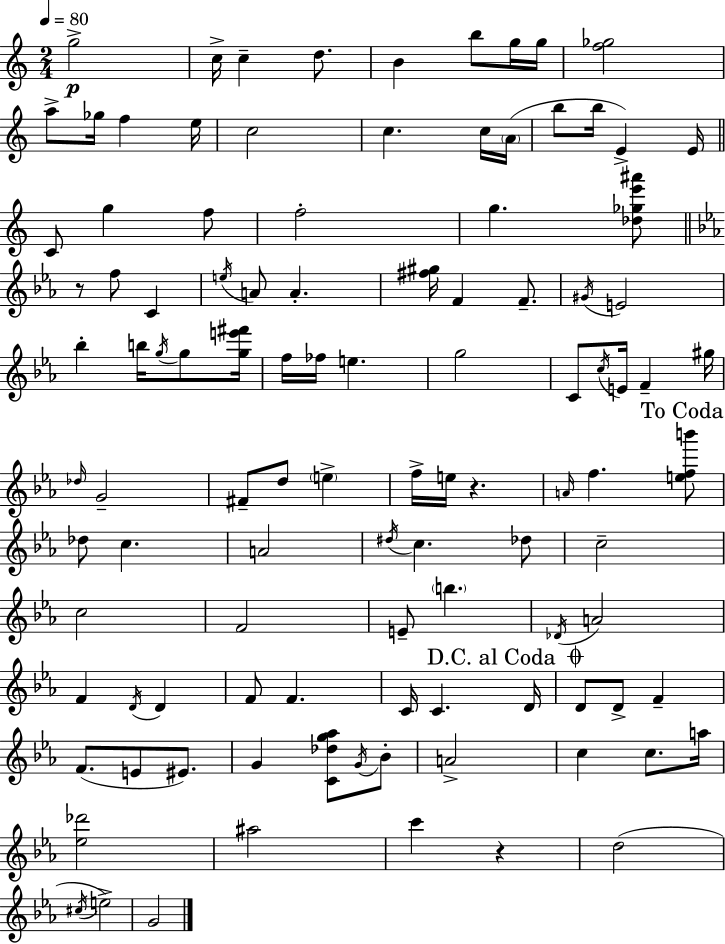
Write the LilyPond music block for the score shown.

{
  \clef treble
  \numericTimeSignature
  \time 2/4
  \key c \major
  \tempo 4 = 80
  g''2->\p | c''16-> c''4-- d''8. | b'4 b''8 g''16 g''16 | <f'' ges''>2 | \break a''8-> ges''16 f''4 e''16 | c''2 | c''4. c''16 \parenthesize a'16( | b''8 b''16 e'4->) e'16 | \break \bar "||" \break \key c \major c'8 g''4 f''8 | f''2-. | g''4. <des'' ges'' e''' ais'''>8 | \bar "||" \break \key c \minor r8 f''8 c'4 | \acciaccatura { e''16 } a'8 a'4.-. | <fis'' gis''>16 f'4 f'8.-- | \acciaccatura { gis'16 } e'2 | \break bes''4-. b''16 \acciaccatura { g''16 } g''8 <g'' e''' fis'''>16 | f''16 fes''16 e''4. | g''2 | c'8 \acciaccatura { c''16 } e'16 f'4-- gis''16 | \break \grace { des''16 } g'2-- | fis'8-- d''8 \parenthesize e''4-> | f''16-> e''16 r4. | \grace { a'16 } f''4. <e'' f'' b'''>8 | \break \once \override Score.RehearsalMark.break-visibility = #begin-of-line-invisible \once \override Score.RehearsalMark.self-alignment-X = #RIGHT \mark "To Coda" des''8 c''4. | a'2 | \acciaccatura { dis''16 } c''4. des''8 | c''2-- | \break c''2 | f'2 | e'8-- \parenthesize b''4. | \acciaccatura { des'16 } a'2 | \break f'4 \acciaccatura { d'16 } d'4 | f'8 f'4. | c'16 c'4. d'16 | \once \override Score.RehearsalMark.break-visibility = #begin-of-line-invisible \once \override Score.RehearsalMark.self-alignment-X = #RIGHT \mark "D.C. al Coda" <>^\markup { \musicglyph "scripts.coda" } d'8 d'8-> f'4-- | \break f'8.( e'8 eis'8.) | g'4 <c' des'' g'' aes''>8 \acciaccatura { g'16 } bes'8-. | a'2-> | c''4 c''8. a''16 | \break <ees'' des'''>2 | ais''2 | c'''4 r4 | d''2( | \break \acciaccatura { cis''16 } e''2->) | g'2 | \bar "|."
}